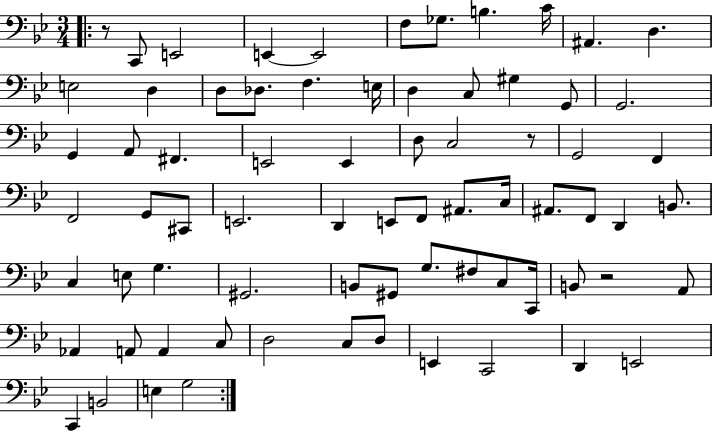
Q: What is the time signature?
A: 3/4